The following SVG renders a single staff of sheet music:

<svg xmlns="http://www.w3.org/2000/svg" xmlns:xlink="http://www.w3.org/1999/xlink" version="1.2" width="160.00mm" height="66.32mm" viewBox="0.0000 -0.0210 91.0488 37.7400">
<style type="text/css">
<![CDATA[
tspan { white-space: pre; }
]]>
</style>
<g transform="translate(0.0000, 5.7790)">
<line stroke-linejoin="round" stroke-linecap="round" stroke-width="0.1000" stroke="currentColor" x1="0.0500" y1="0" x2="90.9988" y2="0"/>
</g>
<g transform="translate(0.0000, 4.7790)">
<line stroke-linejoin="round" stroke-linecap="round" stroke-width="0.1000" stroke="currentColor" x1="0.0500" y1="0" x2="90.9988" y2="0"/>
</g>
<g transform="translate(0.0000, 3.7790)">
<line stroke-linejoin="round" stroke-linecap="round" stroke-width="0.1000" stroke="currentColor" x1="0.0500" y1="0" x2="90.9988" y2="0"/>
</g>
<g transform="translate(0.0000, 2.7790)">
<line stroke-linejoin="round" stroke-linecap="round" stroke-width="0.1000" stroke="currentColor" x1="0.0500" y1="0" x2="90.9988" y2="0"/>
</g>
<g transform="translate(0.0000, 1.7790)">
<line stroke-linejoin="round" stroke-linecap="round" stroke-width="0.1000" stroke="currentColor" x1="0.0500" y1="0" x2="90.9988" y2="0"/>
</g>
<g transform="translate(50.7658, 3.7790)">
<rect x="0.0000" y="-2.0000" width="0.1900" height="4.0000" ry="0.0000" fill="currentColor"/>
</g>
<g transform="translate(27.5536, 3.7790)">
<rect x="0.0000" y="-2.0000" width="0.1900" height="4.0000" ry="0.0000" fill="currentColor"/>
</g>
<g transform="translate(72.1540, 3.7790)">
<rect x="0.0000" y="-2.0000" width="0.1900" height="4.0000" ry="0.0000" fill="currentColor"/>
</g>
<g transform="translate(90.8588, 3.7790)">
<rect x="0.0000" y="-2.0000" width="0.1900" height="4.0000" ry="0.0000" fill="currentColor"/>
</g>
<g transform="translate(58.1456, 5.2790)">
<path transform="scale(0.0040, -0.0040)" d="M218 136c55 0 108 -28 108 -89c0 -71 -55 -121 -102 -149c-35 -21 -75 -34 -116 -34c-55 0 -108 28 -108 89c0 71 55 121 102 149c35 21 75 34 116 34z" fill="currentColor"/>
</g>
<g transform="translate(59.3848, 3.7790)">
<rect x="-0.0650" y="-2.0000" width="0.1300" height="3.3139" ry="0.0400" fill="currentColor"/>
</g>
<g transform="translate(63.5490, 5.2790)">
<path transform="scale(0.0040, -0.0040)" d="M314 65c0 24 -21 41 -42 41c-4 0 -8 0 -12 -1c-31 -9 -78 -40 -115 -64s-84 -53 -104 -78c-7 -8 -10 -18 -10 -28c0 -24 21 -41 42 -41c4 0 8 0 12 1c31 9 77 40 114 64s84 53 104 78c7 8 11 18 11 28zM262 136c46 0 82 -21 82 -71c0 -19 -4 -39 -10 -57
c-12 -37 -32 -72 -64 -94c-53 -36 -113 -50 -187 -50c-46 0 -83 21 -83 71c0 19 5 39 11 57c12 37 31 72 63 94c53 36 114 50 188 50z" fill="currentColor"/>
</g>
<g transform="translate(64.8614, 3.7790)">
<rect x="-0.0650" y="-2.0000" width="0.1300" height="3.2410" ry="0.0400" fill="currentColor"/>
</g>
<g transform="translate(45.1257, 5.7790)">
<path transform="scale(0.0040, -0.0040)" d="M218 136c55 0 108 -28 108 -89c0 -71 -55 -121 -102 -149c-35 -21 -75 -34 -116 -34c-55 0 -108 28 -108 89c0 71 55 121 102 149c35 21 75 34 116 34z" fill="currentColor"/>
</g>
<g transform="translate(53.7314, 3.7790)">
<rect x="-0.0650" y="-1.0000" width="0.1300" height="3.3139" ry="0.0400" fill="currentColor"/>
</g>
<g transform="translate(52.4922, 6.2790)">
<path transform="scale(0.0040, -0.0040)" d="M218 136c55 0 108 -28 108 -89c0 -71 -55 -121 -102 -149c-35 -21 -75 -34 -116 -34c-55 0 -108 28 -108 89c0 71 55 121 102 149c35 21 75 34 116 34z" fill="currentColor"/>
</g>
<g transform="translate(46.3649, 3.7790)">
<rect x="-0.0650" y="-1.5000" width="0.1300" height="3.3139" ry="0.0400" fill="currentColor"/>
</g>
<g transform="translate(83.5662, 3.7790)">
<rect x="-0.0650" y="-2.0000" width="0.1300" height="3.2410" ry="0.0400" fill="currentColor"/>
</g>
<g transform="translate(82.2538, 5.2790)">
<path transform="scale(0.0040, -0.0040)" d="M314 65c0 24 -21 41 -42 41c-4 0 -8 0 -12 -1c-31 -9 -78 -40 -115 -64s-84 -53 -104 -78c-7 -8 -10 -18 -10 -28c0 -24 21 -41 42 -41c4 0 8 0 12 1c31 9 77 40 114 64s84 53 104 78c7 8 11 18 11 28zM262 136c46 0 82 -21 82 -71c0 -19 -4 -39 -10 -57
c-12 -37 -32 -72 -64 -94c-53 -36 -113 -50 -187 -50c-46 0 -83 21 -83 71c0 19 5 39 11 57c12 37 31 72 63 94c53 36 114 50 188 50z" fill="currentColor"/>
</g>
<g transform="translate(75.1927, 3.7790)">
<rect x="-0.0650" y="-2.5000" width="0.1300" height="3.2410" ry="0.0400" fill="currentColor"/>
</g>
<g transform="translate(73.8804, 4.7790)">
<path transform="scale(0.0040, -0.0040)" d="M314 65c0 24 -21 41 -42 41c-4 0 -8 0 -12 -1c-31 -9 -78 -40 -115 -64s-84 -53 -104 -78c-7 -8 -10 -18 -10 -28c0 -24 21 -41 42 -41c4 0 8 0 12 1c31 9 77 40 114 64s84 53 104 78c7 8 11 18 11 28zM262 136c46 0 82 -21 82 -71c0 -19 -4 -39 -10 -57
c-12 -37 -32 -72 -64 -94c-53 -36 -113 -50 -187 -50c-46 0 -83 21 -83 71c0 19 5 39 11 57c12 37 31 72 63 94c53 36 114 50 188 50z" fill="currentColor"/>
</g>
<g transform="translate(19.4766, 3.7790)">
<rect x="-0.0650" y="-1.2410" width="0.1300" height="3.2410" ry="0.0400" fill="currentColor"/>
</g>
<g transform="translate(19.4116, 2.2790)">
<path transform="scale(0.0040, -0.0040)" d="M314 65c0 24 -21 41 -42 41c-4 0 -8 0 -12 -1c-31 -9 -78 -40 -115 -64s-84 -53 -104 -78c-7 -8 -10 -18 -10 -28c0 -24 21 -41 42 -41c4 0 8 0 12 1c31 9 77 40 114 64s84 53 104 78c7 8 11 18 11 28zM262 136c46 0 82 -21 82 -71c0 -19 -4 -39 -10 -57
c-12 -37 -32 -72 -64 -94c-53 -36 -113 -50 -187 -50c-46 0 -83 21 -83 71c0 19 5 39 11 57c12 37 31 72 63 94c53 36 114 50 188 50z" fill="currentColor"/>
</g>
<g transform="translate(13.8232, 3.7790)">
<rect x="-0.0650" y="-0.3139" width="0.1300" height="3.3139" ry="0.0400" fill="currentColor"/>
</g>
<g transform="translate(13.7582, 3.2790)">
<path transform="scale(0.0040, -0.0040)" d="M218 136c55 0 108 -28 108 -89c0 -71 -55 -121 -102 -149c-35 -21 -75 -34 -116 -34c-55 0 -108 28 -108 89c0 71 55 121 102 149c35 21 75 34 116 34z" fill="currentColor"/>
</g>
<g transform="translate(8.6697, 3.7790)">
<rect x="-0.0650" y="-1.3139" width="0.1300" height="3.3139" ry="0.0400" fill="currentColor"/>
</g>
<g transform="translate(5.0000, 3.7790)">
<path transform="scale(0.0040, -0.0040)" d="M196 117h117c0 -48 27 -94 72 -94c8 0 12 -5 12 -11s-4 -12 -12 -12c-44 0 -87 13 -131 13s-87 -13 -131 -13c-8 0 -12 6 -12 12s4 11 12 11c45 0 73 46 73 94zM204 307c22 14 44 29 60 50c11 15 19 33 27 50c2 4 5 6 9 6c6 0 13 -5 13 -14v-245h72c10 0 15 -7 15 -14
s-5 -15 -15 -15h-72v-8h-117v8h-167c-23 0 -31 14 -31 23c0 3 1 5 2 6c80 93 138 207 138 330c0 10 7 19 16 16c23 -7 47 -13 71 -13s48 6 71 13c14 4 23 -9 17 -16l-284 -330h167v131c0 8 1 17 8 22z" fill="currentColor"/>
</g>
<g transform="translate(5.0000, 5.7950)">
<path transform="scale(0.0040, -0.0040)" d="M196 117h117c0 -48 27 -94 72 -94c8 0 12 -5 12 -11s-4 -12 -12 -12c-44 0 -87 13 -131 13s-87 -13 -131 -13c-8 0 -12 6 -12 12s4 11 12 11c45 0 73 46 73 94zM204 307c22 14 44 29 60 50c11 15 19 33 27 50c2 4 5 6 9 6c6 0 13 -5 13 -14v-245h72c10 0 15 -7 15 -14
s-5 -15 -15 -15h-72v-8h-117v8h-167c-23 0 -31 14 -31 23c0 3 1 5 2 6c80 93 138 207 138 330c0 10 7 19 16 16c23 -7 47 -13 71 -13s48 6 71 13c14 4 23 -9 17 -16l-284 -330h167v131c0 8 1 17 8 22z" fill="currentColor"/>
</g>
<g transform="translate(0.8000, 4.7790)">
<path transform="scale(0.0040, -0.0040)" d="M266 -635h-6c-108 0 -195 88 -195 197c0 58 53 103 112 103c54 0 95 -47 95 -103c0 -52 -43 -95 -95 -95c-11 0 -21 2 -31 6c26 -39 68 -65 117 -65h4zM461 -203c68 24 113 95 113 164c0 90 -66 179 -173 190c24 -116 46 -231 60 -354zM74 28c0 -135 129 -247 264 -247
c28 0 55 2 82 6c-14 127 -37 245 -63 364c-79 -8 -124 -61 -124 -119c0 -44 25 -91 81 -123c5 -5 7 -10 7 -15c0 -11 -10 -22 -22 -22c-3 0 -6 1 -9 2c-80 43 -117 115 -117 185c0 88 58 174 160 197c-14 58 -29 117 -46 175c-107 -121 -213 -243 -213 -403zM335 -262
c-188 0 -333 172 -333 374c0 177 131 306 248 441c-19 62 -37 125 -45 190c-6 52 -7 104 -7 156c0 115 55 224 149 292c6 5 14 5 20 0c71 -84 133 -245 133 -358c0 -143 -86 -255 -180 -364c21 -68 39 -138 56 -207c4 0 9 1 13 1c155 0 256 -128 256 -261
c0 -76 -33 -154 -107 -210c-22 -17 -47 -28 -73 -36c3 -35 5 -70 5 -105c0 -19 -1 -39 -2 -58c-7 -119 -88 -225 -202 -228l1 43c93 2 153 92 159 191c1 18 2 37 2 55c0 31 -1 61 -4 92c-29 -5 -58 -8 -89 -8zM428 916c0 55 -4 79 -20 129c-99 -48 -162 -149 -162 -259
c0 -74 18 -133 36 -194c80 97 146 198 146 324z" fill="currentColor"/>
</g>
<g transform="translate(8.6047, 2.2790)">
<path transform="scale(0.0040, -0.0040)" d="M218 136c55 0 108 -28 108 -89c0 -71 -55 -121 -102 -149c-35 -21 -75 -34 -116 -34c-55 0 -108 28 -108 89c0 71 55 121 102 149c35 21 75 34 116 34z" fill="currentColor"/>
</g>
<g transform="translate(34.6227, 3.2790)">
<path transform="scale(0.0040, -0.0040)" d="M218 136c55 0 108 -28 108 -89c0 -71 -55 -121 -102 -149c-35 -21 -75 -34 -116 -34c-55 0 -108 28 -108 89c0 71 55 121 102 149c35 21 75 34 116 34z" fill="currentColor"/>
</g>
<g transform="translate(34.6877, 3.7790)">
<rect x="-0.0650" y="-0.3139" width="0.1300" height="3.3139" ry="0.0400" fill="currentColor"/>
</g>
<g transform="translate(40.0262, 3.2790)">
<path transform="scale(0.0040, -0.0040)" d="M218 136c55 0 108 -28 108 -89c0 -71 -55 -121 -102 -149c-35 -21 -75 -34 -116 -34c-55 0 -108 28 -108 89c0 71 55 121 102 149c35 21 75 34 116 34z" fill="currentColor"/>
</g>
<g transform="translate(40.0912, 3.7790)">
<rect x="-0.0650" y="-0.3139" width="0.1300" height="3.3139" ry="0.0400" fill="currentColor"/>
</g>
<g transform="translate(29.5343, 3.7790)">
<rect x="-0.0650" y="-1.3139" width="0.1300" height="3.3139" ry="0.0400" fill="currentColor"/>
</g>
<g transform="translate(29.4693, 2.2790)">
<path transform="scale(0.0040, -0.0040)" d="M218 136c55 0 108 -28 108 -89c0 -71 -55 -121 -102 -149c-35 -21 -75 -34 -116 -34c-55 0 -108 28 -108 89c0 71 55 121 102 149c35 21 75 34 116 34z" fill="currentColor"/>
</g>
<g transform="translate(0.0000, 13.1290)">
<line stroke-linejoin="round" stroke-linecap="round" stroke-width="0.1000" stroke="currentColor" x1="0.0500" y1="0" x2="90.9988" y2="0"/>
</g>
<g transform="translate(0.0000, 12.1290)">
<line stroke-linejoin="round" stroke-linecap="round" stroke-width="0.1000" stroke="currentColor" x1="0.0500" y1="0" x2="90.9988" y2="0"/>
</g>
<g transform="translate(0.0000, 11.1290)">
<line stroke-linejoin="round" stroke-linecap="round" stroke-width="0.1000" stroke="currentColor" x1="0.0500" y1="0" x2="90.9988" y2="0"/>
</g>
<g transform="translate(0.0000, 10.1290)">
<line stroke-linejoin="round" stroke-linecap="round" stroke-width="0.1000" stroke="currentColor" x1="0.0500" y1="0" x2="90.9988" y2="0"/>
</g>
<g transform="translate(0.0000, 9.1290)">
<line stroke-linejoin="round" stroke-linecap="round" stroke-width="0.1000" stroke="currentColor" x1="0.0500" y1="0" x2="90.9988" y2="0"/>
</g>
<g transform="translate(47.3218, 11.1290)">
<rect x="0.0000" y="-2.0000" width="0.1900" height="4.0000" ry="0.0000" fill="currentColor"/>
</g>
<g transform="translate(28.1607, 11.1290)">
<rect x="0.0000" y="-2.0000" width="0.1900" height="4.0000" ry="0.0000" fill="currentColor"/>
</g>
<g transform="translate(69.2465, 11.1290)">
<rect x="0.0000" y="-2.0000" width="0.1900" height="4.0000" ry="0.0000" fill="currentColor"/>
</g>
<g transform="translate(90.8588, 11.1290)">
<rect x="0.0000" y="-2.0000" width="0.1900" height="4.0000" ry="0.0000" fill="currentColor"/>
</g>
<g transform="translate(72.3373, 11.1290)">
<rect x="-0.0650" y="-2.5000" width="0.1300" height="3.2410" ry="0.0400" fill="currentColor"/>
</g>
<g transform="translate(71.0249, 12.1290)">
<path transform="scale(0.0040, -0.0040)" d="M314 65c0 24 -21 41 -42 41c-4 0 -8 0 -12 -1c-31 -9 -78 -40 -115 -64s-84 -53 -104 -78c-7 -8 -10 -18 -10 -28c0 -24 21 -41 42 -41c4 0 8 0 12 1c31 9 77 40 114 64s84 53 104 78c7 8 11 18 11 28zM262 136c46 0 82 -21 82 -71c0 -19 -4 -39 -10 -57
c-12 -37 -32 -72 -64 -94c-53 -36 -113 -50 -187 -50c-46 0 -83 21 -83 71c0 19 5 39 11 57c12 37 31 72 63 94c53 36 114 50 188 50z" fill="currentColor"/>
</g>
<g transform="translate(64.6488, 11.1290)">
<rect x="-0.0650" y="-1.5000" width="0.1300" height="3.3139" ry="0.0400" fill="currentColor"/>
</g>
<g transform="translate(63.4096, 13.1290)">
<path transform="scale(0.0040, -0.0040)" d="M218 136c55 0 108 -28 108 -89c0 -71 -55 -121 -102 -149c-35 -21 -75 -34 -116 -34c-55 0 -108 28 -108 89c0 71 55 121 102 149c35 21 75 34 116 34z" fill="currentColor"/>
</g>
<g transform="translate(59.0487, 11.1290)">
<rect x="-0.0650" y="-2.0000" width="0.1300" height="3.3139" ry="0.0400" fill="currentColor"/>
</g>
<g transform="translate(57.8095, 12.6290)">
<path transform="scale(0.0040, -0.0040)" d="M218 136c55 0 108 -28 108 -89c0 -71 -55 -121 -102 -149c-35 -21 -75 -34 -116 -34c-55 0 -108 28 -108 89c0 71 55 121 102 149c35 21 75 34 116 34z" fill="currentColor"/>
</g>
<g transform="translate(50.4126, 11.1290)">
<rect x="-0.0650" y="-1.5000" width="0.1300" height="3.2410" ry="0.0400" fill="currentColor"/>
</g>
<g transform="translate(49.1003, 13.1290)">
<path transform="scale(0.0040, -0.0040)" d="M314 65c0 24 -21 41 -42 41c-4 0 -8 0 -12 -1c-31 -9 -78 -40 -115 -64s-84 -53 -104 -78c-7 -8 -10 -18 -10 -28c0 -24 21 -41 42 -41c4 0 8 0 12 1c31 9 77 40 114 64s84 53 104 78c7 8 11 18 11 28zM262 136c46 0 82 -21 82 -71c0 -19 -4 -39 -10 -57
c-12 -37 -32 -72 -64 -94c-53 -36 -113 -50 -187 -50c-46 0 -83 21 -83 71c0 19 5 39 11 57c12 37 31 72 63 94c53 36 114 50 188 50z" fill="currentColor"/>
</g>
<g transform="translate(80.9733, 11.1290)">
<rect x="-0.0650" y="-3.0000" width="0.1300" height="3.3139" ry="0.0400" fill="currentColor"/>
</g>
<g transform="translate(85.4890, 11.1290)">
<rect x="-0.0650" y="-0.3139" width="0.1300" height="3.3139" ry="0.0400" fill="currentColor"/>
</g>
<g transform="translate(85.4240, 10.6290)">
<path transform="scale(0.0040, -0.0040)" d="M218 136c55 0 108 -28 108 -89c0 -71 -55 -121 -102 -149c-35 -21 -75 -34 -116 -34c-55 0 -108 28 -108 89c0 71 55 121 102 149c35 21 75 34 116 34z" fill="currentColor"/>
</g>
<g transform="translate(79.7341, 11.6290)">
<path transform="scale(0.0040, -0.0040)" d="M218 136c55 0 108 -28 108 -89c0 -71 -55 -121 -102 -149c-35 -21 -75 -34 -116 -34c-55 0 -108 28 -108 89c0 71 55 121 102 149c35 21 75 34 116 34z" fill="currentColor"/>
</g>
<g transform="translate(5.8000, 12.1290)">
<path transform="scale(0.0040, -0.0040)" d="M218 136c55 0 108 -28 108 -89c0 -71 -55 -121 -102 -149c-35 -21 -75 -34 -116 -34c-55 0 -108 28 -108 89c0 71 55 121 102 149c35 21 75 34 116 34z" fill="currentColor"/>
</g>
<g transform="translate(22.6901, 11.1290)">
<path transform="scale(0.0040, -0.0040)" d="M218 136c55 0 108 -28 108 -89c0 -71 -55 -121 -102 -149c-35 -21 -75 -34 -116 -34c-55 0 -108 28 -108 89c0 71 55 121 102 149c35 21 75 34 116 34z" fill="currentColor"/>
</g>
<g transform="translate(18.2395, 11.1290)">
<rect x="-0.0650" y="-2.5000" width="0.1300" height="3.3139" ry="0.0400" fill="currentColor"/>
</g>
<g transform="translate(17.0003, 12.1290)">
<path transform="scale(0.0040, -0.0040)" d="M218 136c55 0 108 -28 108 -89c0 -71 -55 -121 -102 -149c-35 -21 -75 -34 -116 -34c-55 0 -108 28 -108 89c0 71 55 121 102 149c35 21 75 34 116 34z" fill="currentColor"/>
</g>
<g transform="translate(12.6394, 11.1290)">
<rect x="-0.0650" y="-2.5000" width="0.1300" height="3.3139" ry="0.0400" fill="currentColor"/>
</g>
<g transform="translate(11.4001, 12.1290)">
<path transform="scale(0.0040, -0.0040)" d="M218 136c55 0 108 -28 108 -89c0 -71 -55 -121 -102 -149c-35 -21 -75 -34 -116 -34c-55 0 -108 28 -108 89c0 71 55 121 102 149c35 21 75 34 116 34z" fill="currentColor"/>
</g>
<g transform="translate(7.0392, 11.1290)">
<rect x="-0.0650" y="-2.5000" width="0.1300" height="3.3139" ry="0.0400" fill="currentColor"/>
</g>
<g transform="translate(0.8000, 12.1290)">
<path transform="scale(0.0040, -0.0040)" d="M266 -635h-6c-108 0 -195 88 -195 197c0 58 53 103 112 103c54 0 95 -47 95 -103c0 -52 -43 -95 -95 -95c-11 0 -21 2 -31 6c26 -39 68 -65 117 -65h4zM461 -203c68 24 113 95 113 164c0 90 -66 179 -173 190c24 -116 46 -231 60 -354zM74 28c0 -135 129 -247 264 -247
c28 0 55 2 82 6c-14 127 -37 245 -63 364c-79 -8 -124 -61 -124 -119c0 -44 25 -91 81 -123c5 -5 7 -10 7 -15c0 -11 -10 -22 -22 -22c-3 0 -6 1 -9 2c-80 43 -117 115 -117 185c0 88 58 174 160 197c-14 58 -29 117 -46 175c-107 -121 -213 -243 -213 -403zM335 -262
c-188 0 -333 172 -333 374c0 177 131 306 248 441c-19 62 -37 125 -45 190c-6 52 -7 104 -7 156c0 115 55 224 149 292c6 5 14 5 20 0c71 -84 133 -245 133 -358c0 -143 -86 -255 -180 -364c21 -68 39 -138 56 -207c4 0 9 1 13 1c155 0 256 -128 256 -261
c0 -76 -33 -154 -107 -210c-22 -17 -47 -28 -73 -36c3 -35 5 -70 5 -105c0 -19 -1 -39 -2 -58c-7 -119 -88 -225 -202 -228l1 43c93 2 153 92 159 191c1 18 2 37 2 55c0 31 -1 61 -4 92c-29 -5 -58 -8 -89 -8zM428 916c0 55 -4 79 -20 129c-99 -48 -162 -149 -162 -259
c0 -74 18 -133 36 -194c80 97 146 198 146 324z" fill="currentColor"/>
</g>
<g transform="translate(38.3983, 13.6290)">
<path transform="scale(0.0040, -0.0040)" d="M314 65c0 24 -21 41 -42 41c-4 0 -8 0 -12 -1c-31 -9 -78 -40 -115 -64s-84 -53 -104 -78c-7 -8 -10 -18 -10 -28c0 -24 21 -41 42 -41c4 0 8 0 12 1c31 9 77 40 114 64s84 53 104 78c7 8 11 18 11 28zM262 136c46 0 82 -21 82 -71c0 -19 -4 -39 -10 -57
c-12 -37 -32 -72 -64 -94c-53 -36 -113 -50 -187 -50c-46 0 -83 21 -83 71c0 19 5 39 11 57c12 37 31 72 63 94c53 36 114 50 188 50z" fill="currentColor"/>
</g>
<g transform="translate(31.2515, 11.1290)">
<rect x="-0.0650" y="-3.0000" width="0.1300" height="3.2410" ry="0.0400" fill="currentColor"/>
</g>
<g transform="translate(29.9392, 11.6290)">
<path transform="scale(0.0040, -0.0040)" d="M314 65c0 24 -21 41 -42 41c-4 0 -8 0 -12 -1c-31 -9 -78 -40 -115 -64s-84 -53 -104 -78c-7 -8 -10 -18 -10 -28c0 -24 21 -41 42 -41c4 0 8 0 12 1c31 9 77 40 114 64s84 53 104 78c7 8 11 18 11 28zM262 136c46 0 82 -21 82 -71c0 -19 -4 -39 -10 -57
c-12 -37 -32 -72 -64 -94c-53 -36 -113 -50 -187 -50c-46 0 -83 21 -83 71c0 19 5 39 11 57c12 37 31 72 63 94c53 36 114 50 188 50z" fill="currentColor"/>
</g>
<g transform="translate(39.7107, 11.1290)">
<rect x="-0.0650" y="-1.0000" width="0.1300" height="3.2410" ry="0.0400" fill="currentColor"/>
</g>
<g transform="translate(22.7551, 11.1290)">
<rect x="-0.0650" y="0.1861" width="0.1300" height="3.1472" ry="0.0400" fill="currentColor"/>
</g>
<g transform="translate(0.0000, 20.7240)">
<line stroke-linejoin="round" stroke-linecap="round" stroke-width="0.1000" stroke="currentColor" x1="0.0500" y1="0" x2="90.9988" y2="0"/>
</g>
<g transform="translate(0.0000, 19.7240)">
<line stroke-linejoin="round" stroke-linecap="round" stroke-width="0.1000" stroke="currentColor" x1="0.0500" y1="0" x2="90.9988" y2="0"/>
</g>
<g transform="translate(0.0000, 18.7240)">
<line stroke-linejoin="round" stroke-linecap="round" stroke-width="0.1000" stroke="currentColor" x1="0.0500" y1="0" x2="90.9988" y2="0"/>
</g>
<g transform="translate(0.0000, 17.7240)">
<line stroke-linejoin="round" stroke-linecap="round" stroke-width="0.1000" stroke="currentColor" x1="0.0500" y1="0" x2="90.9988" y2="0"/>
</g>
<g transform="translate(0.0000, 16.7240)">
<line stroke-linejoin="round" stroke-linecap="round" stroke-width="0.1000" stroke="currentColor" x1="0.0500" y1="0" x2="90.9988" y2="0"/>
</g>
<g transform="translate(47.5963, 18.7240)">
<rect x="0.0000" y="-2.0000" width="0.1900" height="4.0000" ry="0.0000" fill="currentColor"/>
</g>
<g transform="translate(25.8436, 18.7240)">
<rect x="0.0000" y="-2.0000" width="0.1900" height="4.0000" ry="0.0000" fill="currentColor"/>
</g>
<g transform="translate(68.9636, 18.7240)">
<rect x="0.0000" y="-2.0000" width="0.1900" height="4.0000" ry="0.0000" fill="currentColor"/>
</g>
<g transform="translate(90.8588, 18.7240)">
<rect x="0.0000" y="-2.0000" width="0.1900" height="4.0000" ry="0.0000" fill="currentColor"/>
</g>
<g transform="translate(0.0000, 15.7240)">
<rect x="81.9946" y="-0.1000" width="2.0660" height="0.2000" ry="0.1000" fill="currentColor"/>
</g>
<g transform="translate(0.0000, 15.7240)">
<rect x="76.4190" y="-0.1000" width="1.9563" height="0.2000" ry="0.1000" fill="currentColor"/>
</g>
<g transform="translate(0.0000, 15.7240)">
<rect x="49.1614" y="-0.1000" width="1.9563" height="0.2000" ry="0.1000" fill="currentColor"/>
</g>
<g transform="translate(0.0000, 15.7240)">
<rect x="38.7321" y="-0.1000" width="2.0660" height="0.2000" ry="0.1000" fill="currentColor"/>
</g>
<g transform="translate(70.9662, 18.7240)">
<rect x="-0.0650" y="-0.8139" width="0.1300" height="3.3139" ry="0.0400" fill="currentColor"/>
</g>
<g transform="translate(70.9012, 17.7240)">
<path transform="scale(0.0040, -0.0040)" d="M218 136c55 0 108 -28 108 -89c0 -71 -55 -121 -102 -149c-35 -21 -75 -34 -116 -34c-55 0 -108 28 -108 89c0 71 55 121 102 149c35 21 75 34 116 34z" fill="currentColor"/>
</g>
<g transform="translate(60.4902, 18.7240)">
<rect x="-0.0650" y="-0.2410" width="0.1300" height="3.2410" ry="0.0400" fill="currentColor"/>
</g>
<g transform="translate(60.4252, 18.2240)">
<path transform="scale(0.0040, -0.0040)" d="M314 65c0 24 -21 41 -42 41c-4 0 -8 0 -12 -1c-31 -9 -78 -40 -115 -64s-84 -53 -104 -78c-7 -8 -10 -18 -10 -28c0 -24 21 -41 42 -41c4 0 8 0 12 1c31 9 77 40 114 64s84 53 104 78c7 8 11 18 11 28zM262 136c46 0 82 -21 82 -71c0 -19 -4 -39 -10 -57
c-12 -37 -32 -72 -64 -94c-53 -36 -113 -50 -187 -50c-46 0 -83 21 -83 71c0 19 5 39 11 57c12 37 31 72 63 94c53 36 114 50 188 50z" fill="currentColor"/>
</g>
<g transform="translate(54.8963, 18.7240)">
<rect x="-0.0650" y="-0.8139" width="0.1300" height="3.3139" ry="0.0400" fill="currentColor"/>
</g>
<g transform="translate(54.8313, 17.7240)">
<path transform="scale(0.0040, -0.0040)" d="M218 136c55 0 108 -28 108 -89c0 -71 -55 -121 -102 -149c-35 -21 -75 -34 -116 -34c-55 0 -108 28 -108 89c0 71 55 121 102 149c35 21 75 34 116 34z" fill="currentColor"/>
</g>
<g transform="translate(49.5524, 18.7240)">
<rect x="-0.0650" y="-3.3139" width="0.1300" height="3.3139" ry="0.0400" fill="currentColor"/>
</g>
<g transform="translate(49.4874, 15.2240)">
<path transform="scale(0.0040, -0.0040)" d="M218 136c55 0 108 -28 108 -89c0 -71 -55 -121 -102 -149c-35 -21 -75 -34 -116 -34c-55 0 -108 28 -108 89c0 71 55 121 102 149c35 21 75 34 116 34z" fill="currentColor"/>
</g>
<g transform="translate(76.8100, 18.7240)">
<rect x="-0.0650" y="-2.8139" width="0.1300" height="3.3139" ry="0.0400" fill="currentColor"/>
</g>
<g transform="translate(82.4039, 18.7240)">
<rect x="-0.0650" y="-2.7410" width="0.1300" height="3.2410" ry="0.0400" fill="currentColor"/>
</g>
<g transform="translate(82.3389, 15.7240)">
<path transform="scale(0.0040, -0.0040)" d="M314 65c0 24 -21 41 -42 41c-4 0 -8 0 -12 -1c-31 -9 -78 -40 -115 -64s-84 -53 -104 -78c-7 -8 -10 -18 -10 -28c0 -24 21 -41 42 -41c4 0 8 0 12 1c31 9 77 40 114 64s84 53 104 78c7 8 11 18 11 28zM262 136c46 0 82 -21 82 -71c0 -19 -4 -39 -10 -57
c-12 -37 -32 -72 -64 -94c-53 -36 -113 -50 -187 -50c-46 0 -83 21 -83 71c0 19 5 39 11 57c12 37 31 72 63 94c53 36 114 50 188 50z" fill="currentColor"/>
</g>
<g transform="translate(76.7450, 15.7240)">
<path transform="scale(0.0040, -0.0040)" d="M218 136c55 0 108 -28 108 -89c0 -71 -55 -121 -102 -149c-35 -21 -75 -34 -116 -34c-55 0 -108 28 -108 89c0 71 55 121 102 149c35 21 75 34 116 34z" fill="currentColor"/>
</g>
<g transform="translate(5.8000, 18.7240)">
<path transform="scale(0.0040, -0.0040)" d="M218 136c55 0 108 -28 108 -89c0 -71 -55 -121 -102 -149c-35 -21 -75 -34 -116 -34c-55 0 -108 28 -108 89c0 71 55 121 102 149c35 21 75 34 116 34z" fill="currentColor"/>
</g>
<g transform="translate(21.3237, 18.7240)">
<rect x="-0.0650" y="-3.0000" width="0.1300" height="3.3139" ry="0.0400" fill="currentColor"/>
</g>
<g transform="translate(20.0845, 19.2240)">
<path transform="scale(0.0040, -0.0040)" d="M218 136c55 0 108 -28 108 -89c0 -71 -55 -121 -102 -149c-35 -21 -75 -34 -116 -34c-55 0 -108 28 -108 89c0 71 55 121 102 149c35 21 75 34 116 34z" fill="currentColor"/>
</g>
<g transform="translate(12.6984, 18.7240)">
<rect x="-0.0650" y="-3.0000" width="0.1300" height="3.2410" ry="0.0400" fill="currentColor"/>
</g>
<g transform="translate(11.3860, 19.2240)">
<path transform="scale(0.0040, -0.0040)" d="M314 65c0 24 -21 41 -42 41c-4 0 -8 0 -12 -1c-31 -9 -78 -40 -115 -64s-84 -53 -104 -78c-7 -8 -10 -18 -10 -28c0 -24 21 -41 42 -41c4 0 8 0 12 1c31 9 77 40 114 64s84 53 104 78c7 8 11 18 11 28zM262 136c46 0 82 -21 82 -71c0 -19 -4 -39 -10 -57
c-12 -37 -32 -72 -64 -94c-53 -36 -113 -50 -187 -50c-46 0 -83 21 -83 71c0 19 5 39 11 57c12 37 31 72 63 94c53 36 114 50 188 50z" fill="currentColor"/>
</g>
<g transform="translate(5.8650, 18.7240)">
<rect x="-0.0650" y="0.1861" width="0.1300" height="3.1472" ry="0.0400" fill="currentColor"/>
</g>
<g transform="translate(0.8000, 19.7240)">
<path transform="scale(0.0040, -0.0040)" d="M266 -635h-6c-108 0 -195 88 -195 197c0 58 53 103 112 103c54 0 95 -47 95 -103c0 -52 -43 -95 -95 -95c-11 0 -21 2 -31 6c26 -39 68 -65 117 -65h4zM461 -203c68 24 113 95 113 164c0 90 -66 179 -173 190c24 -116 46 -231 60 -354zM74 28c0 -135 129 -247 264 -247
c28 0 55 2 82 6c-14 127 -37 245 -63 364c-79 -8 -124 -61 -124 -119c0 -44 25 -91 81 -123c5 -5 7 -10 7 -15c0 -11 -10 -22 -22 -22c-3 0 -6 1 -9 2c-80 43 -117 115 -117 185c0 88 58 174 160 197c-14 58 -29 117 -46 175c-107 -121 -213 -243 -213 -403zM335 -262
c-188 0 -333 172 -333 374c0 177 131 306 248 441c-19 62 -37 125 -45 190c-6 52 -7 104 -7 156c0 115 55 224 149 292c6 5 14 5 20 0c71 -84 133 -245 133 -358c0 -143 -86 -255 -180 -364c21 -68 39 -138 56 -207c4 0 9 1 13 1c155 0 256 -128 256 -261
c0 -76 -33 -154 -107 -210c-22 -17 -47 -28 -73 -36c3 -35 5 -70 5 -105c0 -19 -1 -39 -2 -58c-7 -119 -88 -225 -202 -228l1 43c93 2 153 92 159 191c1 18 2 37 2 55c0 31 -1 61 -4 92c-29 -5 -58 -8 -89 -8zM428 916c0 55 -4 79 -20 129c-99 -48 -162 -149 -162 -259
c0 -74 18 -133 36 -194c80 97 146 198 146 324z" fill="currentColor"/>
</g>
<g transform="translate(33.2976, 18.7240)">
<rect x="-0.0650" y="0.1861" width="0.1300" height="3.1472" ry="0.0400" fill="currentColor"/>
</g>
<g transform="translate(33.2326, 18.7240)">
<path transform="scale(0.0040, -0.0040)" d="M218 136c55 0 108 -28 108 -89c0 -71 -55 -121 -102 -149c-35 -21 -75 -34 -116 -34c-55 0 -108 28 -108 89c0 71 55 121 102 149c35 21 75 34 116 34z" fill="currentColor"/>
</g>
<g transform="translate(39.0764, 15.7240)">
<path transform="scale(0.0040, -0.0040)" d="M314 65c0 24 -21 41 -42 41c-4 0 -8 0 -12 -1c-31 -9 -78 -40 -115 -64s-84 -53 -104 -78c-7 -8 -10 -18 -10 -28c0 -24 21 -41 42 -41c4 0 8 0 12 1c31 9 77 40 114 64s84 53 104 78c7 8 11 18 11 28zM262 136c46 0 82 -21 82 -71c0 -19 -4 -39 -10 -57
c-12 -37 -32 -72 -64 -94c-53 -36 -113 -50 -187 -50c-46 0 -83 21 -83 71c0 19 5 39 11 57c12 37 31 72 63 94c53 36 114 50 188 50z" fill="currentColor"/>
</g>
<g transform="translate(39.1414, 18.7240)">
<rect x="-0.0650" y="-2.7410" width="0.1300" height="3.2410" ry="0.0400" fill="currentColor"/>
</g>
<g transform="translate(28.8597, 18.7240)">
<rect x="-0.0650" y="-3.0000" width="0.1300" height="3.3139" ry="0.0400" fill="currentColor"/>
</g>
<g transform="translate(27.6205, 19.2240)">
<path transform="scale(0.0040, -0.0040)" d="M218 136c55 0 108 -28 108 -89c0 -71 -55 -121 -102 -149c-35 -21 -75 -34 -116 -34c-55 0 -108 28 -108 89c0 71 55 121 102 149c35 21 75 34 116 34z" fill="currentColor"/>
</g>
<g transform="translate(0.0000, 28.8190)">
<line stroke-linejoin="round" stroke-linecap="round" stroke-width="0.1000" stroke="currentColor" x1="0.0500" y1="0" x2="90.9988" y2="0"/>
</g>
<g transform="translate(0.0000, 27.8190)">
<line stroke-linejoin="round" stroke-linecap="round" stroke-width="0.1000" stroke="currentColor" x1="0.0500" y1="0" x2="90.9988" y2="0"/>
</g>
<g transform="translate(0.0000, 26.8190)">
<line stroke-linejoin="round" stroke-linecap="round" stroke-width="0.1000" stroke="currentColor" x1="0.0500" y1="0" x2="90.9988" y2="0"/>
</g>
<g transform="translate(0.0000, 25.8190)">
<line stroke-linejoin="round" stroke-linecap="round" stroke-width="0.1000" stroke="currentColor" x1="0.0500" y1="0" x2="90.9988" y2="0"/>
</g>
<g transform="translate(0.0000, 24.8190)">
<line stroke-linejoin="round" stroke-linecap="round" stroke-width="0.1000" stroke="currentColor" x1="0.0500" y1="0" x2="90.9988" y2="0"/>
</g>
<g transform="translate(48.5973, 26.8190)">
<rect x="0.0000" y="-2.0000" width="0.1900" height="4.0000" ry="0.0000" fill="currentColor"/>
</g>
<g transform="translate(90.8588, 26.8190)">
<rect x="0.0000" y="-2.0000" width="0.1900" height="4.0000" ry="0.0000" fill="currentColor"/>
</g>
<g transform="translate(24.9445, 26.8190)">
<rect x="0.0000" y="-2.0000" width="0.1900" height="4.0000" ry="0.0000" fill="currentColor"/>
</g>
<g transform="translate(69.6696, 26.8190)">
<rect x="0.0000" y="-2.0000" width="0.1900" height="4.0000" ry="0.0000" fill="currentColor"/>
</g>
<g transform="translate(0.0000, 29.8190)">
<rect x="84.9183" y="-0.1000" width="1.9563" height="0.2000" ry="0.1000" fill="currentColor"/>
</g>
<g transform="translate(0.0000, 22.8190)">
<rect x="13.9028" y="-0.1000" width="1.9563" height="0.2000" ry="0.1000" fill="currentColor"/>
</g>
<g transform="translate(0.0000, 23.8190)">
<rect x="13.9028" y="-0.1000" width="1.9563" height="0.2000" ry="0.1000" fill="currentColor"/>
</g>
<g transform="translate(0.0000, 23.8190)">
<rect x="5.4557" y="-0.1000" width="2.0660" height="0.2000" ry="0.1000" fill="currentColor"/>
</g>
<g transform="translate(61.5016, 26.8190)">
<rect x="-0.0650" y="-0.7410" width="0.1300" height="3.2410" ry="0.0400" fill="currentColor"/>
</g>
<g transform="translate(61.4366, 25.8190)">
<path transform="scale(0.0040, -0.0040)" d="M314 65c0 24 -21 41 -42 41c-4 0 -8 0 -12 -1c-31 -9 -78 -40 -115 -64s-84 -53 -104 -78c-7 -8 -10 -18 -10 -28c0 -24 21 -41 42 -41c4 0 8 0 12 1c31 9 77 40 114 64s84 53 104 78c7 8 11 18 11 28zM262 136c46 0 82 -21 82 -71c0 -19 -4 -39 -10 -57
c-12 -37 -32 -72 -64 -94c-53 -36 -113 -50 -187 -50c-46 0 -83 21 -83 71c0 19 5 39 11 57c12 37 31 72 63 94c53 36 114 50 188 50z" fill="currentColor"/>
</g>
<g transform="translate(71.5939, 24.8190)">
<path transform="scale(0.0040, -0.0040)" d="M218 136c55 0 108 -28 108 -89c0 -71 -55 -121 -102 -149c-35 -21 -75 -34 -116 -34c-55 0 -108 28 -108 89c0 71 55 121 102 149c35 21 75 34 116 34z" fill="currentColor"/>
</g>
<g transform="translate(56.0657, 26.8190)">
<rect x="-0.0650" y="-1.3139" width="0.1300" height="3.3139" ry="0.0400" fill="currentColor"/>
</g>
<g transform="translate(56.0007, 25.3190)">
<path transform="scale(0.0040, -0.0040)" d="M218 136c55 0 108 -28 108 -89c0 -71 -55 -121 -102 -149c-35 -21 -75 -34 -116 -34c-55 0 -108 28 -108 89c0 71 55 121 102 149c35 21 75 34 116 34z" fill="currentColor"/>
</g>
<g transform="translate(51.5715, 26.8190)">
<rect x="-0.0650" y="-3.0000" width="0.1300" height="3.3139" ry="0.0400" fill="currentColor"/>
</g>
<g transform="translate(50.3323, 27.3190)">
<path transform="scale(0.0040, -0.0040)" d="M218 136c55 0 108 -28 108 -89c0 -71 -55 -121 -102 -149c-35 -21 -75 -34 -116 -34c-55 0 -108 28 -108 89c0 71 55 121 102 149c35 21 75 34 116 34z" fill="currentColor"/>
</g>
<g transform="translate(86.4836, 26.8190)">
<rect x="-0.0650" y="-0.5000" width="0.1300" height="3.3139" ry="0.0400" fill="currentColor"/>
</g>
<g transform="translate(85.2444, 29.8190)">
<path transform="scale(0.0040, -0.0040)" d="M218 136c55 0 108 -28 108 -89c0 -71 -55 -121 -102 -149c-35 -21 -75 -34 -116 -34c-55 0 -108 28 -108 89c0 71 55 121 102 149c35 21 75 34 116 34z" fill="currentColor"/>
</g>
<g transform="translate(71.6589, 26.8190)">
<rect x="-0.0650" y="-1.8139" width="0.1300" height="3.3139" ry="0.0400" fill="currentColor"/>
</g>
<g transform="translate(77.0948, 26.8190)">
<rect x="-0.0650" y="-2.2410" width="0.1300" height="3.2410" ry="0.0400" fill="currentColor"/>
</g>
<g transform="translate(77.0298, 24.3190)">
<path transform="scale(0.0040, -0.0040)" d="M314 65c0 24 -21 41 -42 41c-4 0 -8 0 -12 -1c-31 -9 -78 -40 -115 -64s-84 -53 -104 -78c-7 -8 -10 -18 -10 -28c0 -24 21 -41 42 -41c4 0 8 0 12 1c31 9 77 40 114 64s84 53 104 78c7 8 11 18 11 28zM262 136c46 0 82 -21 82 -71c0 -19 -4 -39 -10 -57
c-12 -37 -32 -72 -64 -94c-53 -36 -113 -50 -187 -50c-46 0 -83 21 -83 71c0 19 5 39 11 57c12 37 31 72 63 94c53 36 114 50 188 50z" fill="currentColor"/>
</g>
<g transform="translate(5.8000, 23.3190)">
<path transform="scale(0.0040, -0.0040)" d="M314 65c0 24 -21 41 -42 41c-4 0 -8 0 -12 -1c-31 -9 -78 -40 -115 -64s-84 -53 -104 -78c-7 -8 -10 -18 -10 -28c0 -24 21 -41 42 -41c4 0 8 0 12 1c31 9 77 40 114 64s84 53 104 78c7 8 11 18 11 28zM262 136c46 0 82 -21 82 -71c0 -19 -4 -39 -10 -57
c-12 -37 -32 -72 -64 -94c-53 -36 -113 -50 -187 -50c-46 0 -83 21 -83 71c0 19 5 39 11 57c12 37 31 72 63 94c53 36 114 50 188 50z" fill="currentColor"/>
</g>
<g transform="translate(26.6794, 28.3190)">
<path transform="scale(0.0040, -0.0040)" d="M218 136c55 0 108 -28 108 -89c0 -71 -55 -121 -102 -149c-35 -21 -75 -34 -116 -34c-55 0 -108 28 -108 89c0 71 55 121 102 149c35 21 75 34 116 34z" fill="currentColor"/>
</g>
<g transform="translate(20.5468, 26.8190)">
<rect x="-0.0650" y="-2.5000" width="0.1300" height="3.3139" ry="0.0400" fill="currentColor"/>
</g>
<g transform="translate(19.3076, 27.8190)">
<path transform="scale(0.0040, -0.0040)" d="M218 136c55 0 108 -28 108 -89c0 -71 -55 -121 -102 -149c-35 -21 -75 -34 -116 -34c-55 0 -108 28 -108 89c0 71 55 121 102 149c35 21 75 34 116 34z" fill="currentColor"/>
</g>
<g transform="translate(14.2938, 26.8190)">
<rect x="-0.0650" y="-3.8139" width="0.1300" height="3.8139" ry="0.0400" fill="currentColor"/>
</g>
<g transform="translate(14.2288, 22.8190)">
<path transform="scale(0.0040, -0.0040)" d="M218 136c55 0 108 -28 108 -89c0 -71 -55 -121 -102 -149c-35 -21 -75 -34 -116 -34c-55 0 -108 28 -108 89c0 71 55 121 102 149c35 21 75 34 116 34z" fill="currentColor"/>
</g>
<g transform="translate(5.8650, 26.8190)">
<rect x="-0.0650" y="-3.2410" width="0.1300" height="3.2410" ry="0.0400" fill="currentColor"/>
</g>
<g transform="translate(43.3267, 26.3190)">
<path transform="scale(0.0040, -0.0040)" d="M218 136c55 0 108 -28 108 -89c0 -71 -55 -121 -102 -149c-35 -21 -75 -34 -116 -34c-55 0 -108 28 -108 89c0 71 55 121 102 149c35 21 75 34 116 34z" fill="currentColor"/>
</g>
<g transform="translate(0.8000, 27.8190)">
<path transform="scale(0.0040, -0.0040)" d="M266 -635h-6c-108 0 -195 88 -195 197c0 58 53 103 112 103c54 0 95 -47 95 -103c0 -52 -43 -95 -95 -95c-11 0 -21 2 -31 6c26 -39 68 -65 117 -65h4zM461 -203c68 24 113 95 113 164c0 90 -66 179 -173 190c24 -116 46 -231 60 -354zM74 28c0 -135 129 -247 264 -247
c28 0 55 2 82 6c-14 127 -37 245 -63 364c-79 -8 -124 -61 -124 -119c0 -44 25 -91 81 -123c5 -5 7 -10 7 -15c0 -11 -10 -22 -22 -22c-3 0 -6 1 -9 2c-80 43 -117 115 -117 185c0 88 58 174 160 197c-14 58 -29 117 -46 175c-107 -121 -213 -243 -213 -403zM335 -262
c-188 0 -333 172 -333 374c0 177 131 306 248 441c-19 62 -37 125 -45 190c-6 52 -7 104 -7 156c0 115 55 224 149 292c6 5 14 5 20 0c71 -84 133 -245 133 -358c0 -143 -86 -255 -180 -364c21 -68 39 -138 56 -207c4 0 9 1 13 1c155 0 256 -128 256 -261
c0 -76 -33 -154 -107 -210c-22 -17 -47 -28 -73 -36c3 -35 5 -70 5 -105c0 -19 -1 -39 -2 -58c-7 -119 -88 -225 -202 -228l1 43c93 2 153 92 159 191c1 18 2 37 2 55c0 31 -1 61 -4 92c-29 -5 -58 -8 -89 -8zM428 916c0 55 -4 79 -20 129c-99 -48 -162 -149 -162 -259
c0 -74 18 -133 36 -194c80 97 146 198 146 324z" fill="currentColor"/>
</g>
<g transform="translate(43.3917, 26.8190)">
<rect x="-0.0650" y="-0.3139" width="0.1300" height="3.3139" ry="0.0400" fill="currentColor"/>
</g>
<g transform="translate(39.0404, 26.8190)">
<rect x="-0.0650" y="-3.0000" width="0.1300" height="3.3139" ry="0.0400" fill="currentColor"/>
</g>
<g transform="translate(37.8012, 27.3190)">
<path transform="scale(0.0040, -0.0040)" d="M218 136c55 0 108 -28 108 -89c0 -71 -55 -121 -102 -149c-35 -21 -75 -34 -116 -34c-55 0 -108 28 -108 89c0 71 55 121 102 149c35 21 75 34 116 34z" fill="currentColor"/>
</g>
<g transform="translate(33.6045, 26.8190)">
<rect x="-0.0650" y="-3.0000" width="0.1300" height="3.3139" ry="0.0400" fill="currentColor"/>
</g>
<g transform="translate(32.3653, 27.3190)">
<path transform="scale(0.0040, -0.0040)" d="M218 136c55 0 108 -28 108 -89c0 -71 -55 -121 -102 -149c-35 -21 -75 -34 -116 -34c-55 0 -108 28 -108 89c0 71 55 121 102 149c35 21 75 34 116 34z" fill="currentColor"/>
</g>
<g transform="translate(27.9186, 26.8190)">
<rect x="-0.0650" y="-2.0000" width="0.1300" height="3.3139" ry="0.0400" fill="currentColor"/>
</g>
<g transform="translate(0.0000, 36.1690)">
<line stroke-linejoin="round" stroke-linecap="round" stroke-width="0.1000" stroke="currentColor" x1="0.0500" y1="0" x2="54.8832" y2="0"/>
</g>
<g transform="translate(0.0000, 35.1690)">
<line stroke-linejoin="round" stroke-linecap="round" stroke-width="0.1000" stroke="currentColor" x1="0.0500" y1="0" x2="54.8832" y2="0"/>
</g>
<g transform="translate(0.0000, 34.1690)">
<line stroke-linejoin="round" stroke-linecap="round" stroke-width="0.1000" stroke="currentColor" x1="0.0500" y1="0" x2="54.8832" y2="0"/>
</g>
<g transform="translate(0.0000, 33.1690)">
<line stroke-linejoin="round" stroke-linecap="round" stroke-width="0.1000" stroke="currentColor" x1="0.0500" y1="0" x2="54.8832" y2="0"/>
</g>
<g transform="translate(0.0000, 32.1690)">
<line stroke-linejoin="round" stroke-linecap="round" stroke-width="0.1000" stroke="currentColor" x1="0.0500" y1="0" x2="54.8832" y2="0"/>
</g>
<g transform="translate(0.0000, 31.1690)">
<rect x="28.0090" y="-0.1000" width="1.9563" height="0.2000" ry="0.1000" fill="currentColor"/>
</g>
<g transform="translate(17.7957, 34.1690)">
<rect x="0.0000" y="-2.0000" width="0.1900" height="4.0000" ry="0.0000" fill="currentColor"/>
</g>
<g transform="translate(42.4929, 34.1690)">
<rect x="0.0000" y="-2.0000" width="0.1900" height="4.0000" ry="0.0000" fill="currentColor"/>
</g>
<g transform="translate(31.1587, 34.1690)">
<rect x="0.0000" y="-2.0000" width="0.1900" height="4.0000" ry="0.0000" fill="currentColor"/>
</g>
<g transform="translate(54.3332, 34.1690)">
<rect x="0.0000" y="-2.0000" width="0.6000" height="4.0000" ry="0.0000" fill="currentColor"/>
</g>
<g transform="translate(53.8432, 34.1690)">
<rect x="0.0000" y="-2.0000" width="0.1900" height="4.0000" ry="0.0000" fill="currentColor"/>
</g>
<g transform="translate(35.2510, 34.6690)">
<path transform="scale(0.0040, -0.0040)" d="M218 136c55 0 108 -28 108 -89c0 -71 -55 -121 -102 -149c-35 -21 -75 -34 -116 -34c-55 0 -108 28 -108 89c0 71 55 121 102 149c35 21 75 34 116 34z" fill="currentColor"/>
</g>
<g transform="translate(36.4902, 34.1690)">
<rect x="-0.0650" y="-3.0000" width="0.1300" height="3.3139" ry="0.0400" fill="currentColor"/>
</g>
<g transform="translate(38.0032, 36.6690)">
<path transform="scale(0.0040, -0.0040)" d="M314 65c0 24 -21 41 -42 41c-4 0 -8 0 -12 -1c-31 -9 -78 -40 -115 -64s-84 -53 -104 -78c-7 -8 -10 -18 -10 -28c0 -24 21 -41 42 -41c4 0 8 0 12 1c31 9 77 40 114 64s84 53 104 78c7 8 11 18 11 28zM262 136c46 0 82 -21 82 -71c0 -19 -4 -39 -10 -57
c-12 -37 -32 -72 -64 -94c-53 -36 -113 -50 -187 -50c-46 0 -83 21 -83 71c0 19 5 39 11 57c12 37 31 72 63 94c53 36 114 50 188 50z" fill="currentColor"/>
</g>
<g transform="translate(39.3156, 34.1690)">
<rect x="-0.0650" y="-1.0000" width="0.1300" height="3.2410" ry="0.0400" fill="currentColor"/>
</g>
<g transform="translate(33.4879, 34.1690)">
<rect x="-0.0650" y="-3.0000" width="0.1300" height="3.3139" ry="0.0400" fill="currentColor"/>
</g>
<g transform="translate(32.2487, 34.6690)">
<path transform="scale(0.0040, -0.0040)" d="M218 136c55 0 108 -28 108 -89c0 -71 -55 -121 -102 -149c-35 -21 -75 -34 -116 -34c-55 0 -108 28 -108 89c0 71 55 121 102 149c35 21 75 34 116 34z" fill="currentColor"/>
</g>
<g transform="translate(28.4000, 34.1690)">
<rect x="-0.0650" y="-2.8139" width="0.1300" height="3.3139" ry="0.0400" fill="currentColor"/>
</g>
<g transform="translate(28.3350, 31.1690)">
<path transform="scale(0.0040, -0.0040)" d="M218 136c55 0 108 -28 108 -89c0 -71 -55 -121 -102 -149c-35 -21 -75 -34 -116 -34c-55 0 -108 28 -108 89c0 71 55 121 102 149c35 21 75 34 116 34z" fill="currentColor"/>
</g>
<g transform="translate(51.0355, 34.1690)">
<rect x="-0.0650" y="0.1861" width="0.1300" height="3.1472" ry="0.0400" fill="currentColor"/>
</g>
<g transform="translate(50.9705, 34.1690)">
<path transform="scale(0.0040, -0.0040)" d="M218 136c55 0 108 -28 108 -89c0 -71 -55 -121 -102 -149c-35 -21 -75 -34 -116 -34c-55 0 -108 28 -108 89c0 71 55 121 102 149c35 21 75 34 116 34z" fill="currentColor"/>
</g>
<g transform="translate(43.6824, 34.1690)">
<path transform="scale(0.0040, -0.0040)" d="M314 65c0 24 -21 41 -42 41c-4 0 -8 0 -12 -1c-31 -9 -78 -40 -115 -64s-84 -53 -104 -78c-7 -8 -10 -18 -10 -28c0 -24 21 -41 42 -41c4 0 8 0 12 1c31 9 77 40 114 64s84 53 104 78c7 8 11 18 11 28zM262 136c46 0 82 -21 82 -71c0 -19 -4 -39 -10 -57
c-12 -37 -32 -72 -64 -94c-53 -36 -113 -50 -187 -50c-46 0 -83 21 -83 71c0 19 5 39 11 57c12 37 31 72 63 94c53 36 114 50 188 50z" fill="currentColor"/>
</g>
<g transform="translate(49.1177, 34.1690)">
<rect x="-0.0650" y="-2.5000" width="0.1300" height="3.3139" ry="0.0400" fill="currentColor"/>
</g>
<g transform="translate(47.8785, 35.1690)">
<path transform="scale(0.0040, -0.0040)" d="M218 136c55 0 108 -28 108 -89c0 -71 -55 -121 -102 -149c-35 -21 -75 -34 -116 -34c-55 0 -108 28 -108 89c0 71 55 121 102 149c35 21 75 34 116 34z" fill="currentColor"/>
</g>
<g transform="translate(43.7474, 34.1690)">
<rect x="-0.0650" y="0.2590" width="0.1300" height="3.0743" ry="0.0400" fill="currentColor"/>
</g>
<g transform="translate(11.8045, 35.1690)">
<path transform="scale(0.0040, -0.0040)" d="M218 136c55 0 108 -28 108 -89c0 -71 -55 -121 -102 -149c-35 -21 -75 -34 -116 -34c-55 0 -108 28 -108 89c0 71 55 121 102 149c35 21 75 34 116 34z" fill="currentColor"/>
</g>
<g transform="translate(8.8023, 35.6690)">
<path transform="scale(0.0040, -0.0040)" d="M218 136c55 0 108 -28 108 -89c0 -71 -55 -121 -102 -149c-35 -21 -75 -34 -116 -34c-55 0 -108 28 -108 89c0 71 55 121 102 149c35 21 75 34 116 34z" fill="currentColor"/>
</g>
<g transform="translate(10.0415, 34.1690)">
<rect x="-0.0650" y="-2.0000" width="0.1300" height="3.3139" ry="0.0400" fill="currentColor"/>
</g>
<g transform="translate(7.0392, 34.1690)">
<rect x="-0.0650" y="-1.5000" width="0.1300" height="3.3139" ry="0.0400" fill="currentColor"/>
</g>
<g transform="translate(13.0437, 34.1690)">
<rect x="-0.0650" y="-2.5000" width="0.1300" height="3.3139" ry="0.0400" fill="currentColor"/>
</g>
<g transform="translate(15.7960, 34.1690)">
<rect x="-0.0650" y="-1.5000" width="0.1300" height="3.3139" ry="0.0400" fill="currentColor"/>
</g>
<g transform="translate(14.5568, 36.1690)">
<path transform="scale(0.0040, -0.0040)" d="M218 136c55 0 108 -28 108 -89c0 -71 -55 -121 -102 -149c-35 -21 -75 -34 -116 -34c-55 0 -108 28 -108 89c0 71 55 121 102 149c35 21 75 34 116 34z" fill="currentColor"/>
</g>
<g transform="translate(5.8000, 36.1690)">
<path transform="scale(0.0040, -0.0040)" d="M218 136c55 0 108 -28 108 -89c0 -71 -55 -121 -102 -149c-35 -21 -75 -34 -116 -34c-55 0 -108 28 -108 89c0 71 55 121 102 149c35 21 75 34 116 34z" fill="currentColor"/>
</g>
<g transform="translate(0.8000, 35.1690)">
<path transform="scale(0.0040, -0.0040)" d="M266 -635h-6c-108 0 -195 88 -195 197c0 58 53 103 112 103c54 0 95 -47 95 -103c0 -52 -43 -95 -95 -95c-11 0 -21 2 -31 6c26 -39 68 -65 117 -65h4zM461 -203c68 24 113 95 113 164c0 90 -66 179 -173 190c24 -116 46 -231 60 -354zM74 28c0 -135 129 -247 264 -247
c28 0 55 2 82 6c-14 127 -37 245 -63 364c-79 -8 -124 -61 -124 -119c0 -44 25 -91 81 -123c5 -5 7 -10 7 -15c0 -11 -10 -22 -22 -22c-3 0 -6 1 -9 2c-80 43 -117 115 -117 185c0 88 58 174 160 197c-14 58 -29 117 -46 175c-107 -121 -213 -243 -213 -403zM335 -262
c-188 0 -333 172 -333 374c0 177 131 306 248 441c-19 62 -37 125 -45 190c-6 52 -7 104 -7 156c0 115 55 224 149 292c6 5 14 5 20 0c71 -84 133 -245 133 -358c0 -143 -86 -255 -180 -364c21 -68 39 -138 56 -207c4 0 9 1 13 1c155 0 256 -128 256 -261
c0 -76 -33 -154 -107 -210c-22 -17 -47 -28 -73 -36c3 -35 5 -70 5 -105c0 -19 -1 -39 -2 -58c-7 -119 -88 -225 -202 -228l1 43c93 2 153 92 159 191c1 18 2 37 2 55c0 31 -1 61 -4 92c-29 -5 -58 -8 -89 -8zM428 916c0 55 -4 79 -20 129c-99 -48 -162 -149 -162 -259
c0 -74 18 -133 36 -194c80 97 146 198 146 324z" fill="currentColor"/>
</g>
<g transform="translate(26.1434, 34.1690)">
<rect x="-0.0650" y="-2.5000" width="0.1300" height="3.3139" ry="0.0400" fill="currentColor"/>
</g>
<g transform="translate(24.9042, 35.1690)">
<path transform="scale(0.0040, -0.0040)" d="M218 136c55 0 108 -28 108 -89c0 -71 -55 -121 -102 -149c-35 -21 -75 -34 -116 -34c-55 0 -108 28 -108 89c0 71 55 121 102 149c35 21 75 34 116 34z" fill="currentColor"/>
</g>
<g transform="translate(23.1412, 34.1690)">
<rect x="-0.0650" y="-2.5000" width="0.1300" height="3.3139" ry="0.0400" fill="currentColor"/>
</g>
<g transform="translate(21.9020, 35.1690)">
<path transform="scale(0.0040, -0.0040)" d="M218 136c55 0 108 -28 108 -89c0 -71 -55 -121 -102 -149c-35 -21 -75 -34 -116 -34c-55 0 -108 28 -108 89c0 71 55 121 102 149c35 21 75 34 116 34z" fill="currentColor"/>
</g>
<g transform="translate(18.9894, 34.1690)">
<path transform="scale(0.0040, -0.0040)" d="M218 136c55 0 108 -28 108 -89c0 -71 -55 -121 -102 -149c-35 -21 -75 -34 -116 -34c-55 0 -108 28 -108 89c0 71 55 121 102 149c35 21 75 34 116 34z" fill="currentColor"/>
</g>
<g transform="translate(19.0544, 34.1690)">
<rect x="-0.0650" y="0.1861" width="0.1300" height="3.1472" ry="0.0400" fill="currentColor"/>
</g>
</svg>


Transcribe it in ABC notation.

X:1
T:
M:4/4
L:1/8
K:C
e2 c2 e4 | e2 c2 c2 E2 | D2 F2 F4 | G4 F4 |
G2 G2 G2 B2 | A4 D4 | E4 F2 E2 | G4 A2 c2 |
B2 A4 A2 | A2 B2 a4 | b2 d2 c4 | d2 a2 a4 |
b4 c'2 G2 | F2 A2 A2 c2 | A2 e2 d4 | f2 g4 C2 |
E2 F2 G2 E2 | B2 G2 G2 a2 | A2 A2 D4 | B4 G2 B2 |]